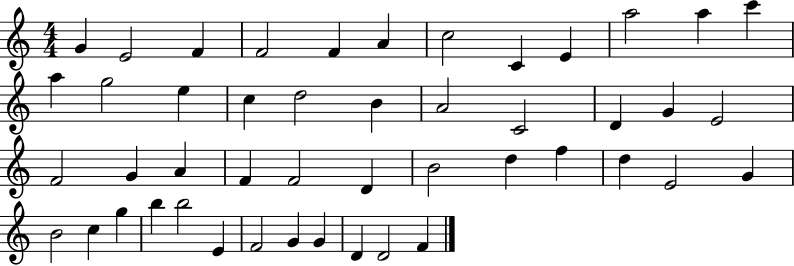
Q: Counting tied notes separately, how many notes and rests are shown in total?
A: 47